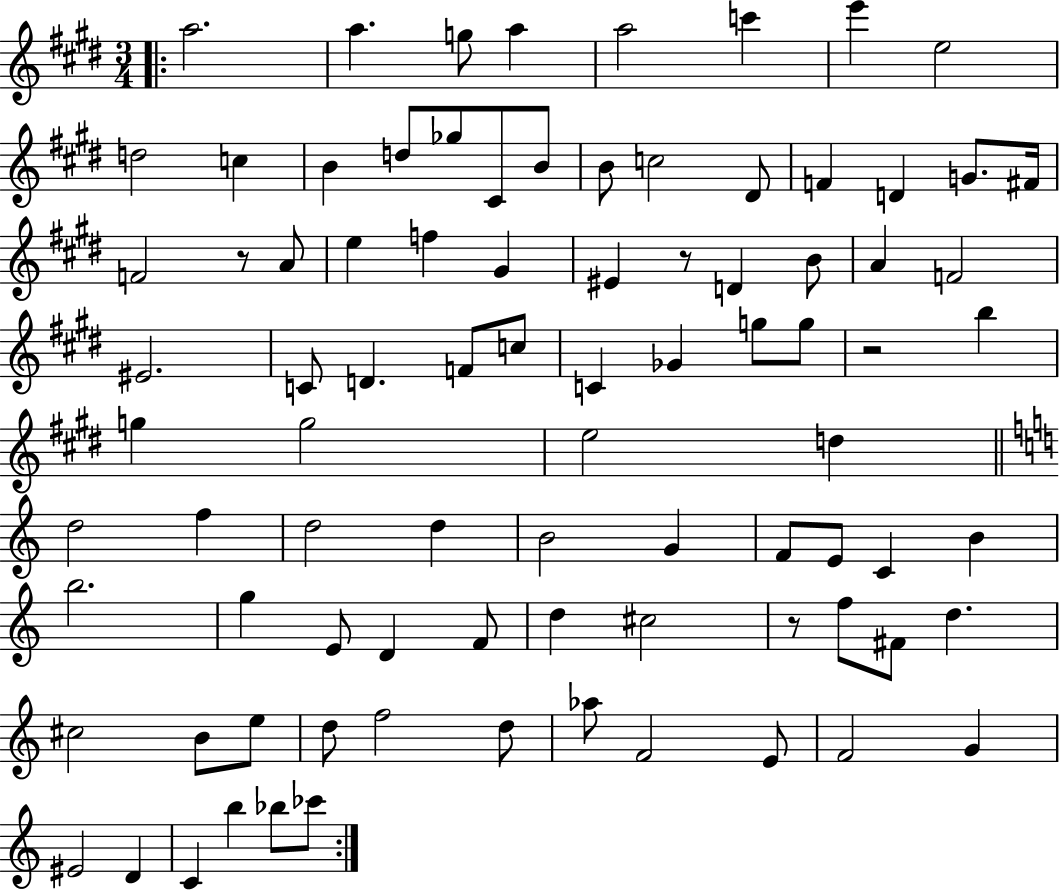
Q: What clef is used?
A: treble